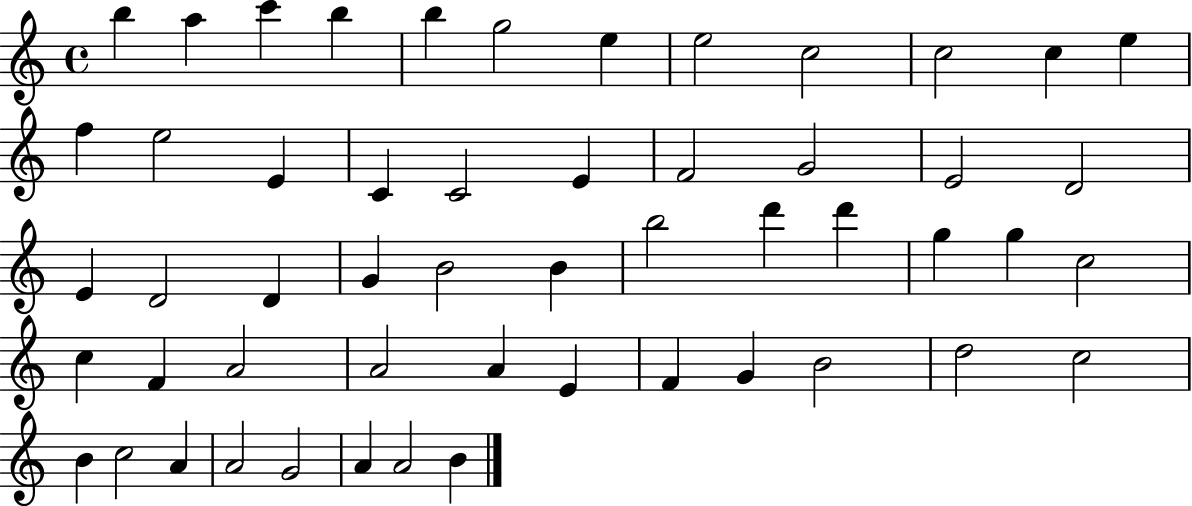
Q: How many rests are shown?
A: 0